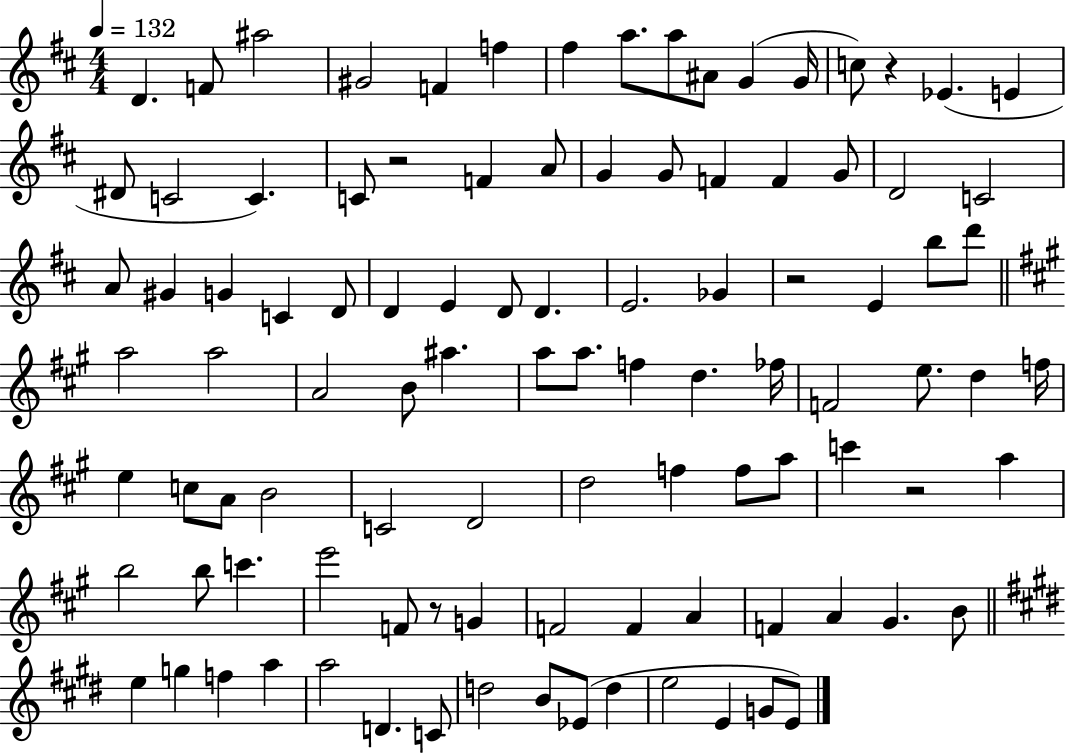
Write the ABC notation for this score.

X:1
T:
M:4/4
L:1/8
Q:1/4=132
K:D
D3 =F ^a4 | ^G4 =F2 =f2 | f2 a3/2 a ^A (G2 G/2 | =c) z2 (_E3 =E2 |
^D =C4 =C3) | =C z4 =F2 A | G2 G =F2 =F2 G | D4 =C4 |
A ^G2 =G2 =C2 D | D2 E2 D D3 | E6 _G2 | z4 E2 b d' ||
K:A
a4 a4 | A4 B ^a3 | a a3/2 =f2 d3 _f/2 | =F4 e3/2 d2 =f/2 |
e2 =c A B4 | =C4 D4 | d4 =f2 =f a | =c'2 z4 a2 |
b4 b =c'3 | e'4 =F z =G2 | =F4 =F2 A2 | =F2 A2 G3 B ||
K:E
e2 =g2 =f2 a2 | a4 =D3 =C | =d4 B (_E =d2 | e4 E2 =G E) |]